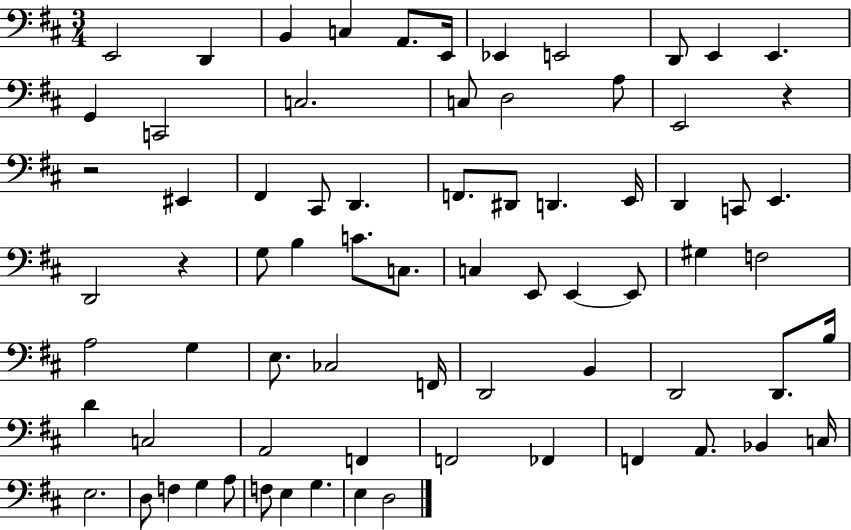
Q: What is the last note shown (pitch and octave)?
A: D3